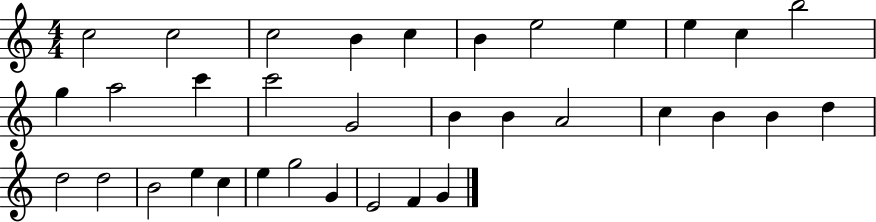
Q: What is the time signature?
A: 4/4